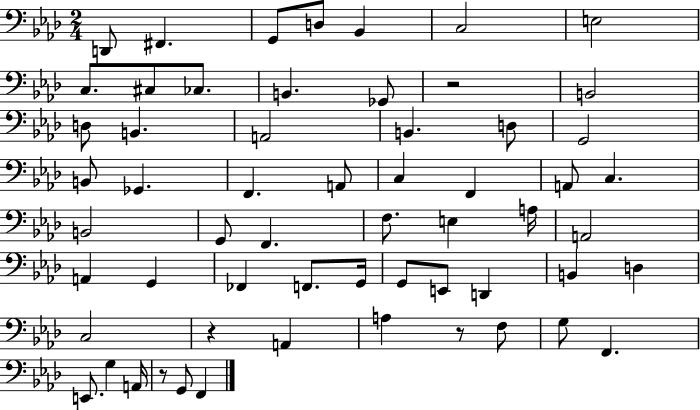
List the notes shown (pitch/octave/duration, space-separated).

D2/e F#2/q. G2/e D3/e Bb2/q C3/h E3/h C3/e. C#3/e Cb3/e. B2/q. Gb2/e R/h B2/h D3/e B2/q. A2/h B2/q. D3/e G2/h B2/e Gb2/q. F2/q. A2/e C3/q F2/q A2/e C3/q. B2/h G2/e F2/q. F3/e. E3/q A3/s A2/h A2/q G2/q Fb2/q F2/e. G2/s G2/e E2/e D2/q B2/q D3/q C3/h R/q A2/q A3/q R/e F3/e G3/e F2/q. E2/e. G3/q A2/s R/e G2/e F2/q